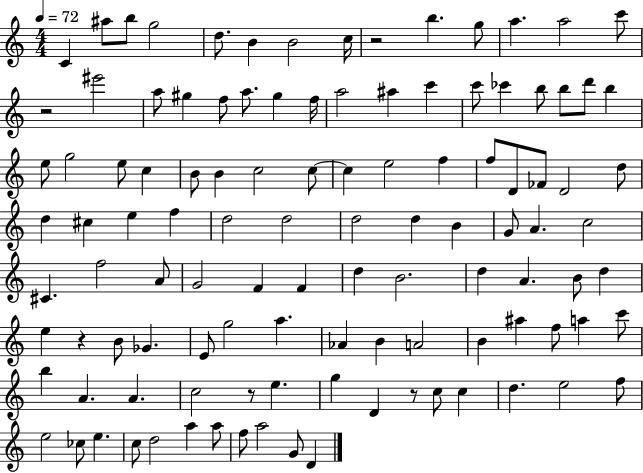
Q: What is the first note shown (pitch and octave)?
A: C4